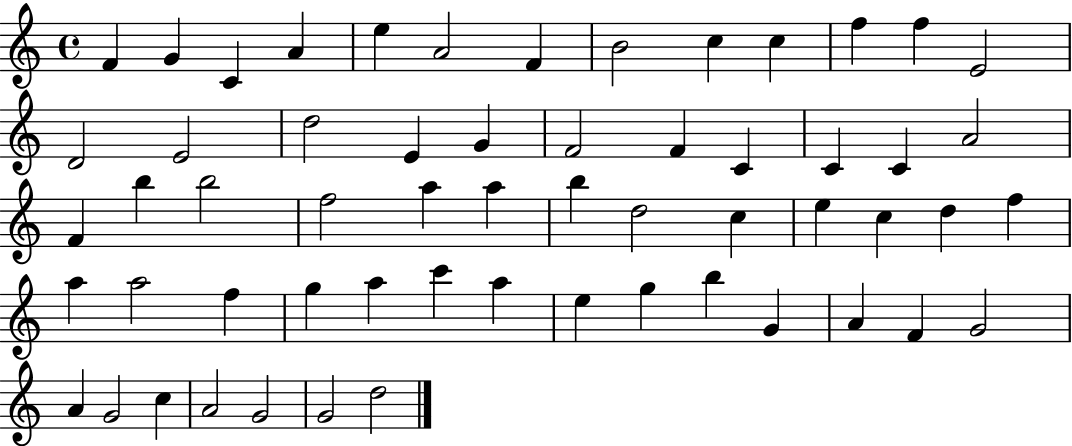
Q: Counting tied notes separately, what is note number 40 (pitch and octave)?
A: F5